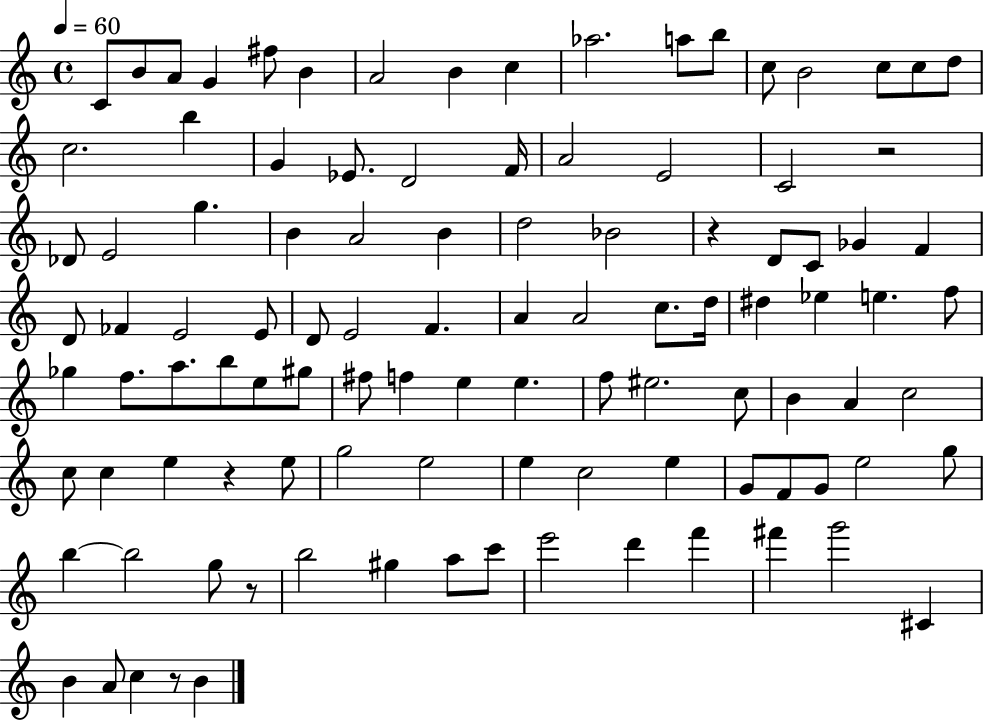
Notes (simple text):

C4/e B4/e A4/e G4/q F#5/e B4/q A4/h B4/q C5/q Ab5/h. A5/e B5/e C5/e B4/h C5/e C5/e D5/e C5/h. B5/q G4/q Eb4/e. D4/h F4/s A4/h E4/h C4/h R/h Db4/e E4/h G5/q. B4/q A4/h B4/q D5/h Bb4/h R/q D4/e C4/e Gb4/q F4/q D4/e Fb4/q E4/h E4/e D4/e E4/h F4/q. A4/q A4/h C5/e. D5/s D#5/q Eb5/q E5/q. F5/e Gb5/q F5/e. A5/e. B5/e E5/e G#5/e F#5/e F5/q E5/q E5/q. F5/e E#5/h. C5/e B4/q A4/q C5/h C5/e C5/q E5/q R/q E5/e G5/h E5/h E5/q C5/h E5/q G4/e F4/e G4/e E5/h G5/e B5/q B5/h G5/e R/e B5/h G#5/q A5/e C6/e E6/h D6/q F6/q F#6/q G6/h C#4/q B4/q A4/e C5/q R/e B4/q